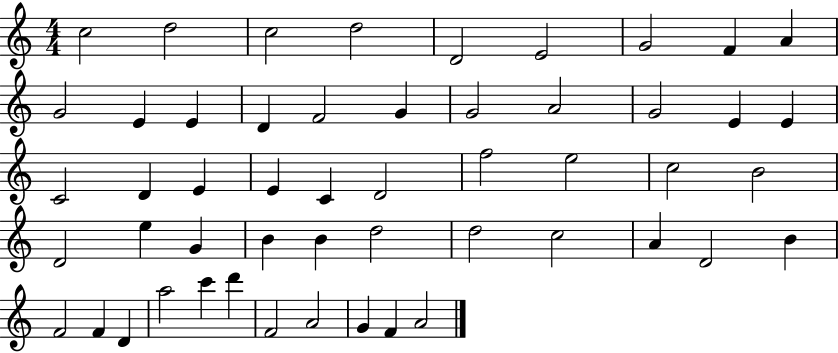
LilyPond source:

{
  \clef treble
  \numericTimeSignature
  \time 4/4
  \key c \major
  c''2 d''2 | c''2 d''2 | d'2 e'2 | g'2 f'4 a'4 | \break g'2 e'4 e'4 | d'4 f'2 g'4 | g'2 a'2 | g'2 e'4 e'4 | \break c'2 d'4 e'4 | e'4 c'4 d'2 | f''2 e''2 | c''2 b'2 | \break d'2 e''4 g'4 | b'4 b'4 d''2 | d''2 c''2 | a'4 d'2 b'4 | \break f'2 f'4 d'4 | a''2 c'''4 d'''4 | f'2 a'2 | g'4 f'4 a'2 | \break \bar "|."
}